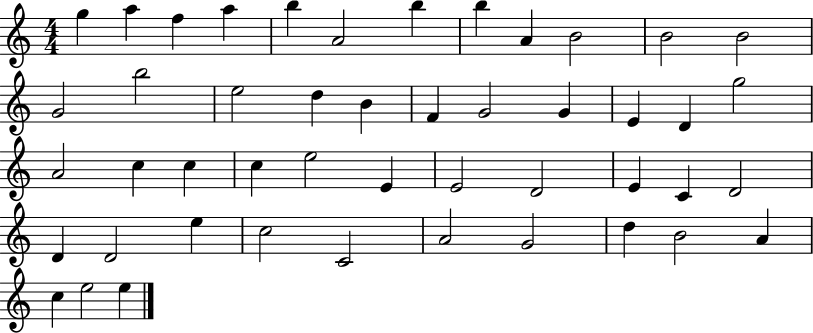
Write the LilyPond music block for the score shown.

{
  \clef treble
  \numericTimeSignature
  \time 4/4
  \key c \major
  g''4 a''4 f''4 a''4 | b''4 a'2 b''4 | b''4 a'4 b'2 | b'2 b'2 | \break g'2 b''2 | e''2 d''4 b'4 | f'4 g'2 g'4 | e'4 d'4 g''2 | \break a'2 c''4 c''4 | c''4 e''2 e'4 | e'2 d'2 | e'4 c'4 d'2 | \break d'4 d'2 e''4 | c''2 c'2 | a'2 g'2 | d''4 b'2 a'4 | \break c''4 e''2 e''4 | \bar "|."
}